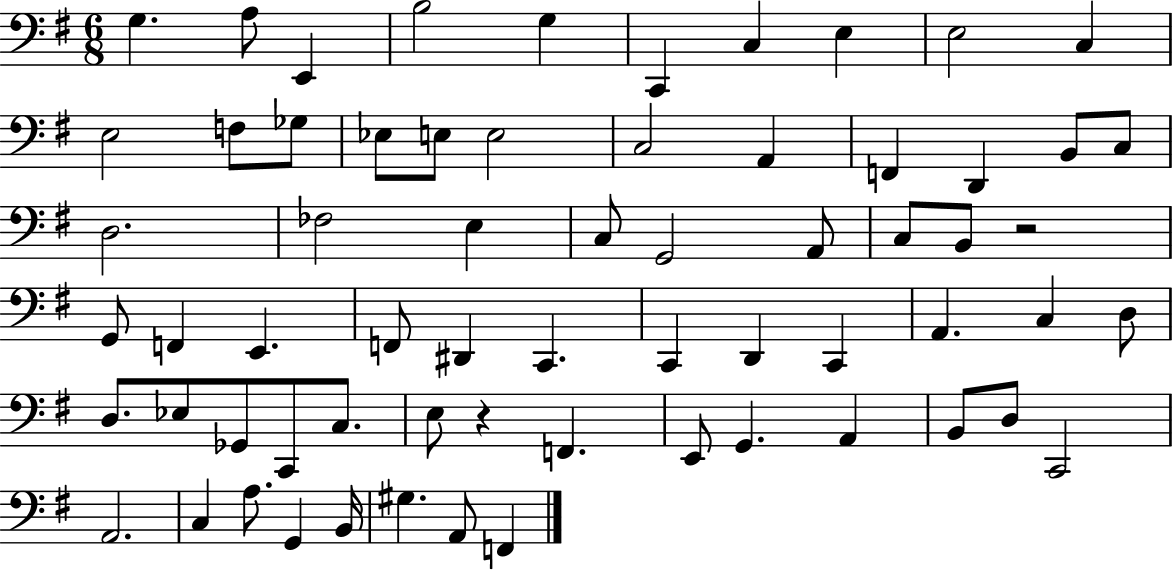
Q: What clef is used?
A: bass